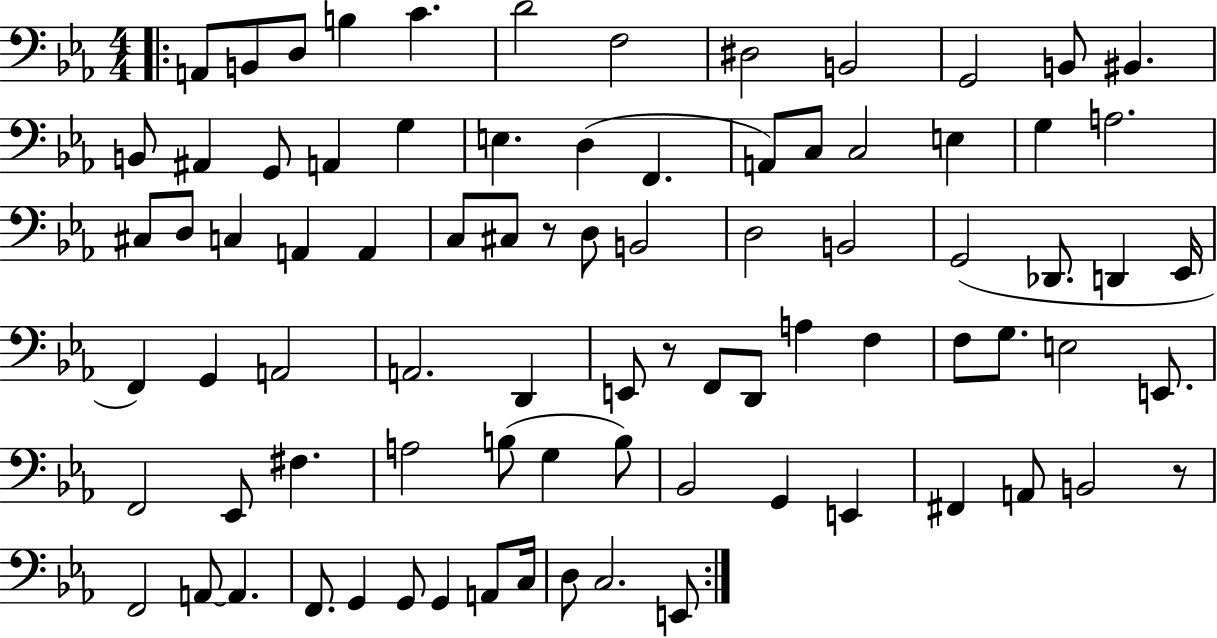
A2/e B2/e D3/e B3/q C4/q. D4/h F3/h D#3/h B2/h G2/h B2/e B#2/q. B2/e A#2/q G2/e A2/q G3/q E3/q. D3/q F2/q. A2/e C3/e C3/h E3/q G3/q A3/h. C#3/e D3/e C3/q A2/q A2/q C3/e C#3/e R/e D3/e B2/h D3/h B2/h G2/h Db2/e. D2/q Eb2/s F2/q G2/q A2/h A2/h. D2/q E2/e R/e F2/e D2/e A3/q F3/q F3/e G3/e. E3/h E2/e. F2/h Eb2/e F#3/q. A3/h B3/e G3/q B3/e Bb2/h G2/q E2/q F#2/q A2/e B2/h R/e F2/h A2/e A2/q. F2/e. G2/q G2/e G2/q A2/e C3/s D3/e C3/h. E2/e